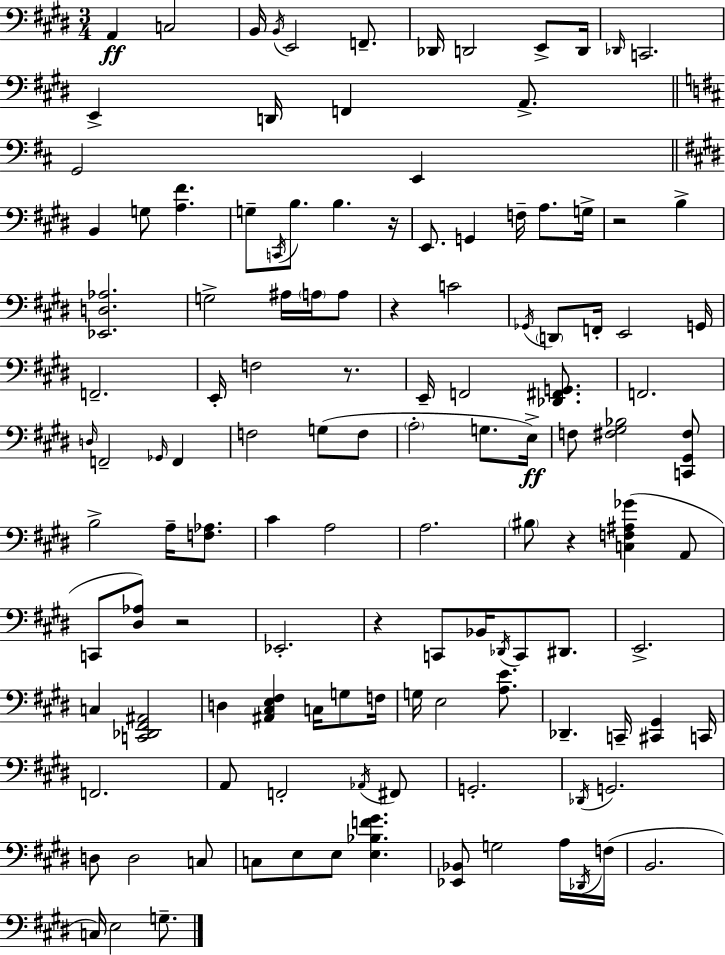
A2/q C3/h B2/s {B2/s} E2/h F2/e. Db2/s D2/h E2/e D2/s {Db2/s} C2/h. E2/q D2/s F2/q A2/e. G2/h E2/q B2/q G3/e [A3,F#4]/q. G3/e {C2/s} B3/e. B3/q. R/s E2/e. G2/q F3/s A3/e. G3/s R/h B3/q [Eb2,D3,Ab3]/h. G3/h A#3/s A3/s A3/e R/q C4/h {Gb2/s} D2/e F2/s E2/h G2/s F2/h. E2/s F3/h R/e. E2/s F2/h [Db2,F#2,G2]/e. F2/h. {D3/s} F2/h {Gb2/s} F2/q F3/h G3/e F3/e A3/h G3/e. E3/s F3/e [F#3,G#3,Bb3]/h [C2,G#2,F#3]/e B3/h A3/s [F3,Ab3]/e. C#4/q A3/h A3/h. B#3/e R/q [C3,F3,A#3,Gb4]/q A2/e C2/e [D#3,Ab3]/e R/h Eb2/h. R/q C2/e Bb2/s {Db2/s} C2/e D#2/e. E2/h. C3/q [C2,Db2,F#2,A#2]/h D3/q [A#2,C#3,E3,F#3]/q C3/s G3/e F3/s G3/s E3/h [A3,E4]/e. Db2/q. C2/s [C#2,G#2]/q C2/s F2/h. A2/e F2/h {Ab2/s} F#2/e G2/h. {Db2/s} G2/h. D3/e D3/h C3/e C3/e E3/e E3/e [E3,Bb3,F4,G#4]/q. [Eb2,Bb2]/e G3/h A3/s {Db2/s} F3/s B2/h. C3/s E3/h G3/e.